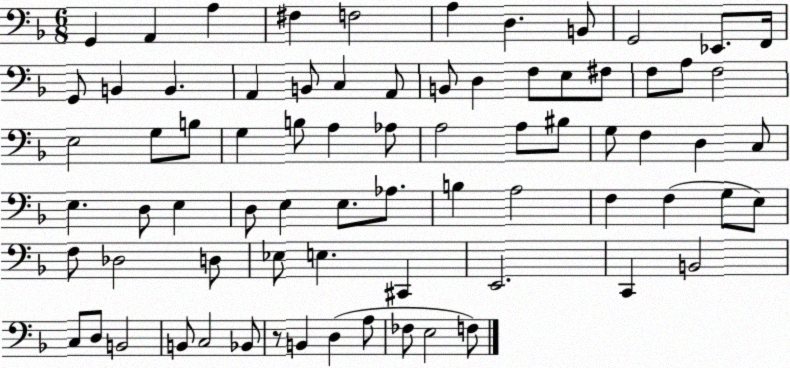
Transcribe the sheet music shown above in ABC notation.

X:1
T:
M:6/8
L:1/8
K:F clef=bass
G,,2 A,,2 A,2 | ^F,2 =F,4 | A,2 D,3 =B,, | G,,4 _E,,3/2 F,,/2 |
G,, =B,,2 =B,,3 | A,,2 =B,, C,2 A,, | =B,, D,2 F, E, ^F, | F, A, F,4 |
E,4 G, =B, | G,2 =B, A,2 _A, | A,4 A, ^B, | G, F,2 D,2 C, |
E,3 D, E,2 | D, E,2 E,3/2 _A,3/2 | =B,2 A,4 | F,2 (F,2 G, E,) |
F, _D,4 =D, | _E, =E,3 ^C,,2 | E,,6 | C,,2 =B,,4 |
C, D, =B,,4 | =B,, C,4 _B,, | z =B,,2 (D,2 A, | _F, E,4 =F,) |]